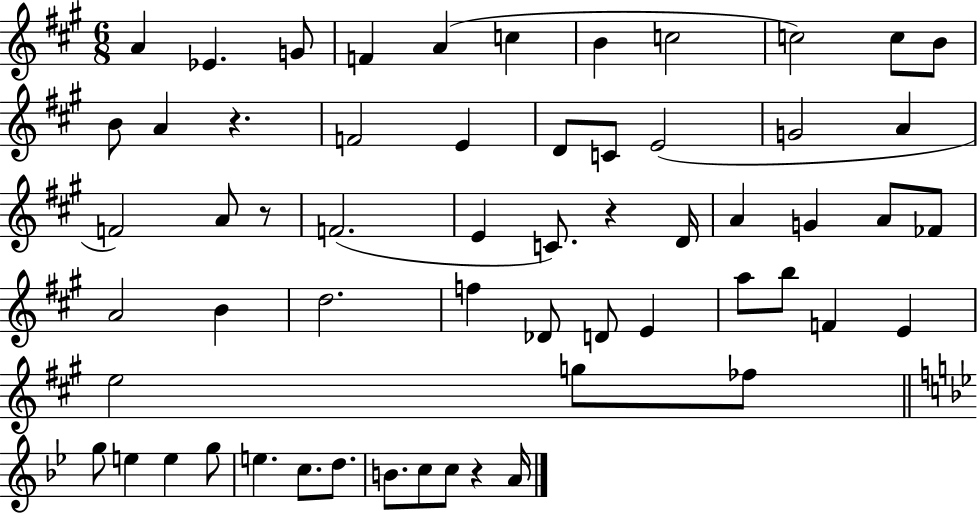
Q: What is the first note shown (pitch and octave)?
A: A4